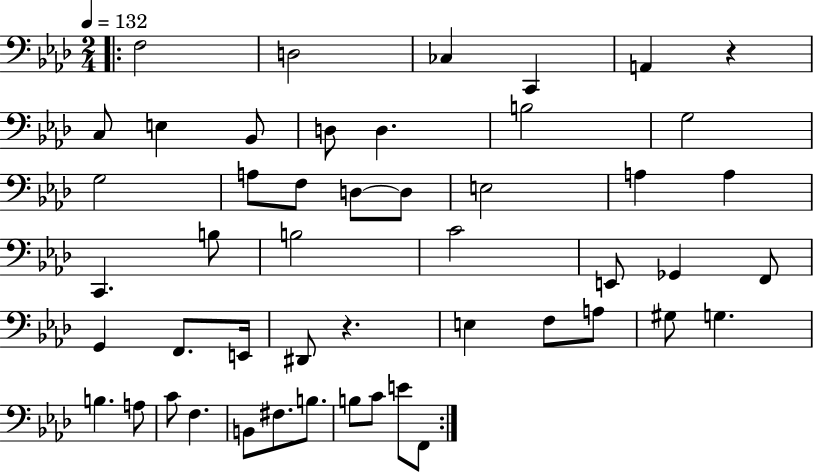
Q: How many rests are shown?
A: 2